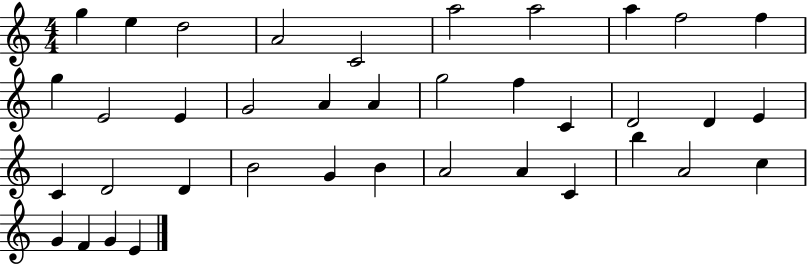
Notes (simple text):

G5/q E5/q D5/h A4/h C4/h A5/h A5/h A5/q F5/h F5/q G5/q E4/h E4/q G4/h A4/q A4/q G5/h F5/q C4/q D4/h D4/q E4/q C4/q D4/h D4/q B4/h G4/q B4/q A4/h A4/q C4/q B5/q A4/h C5/q G4/q F4/q G4/q E4/q